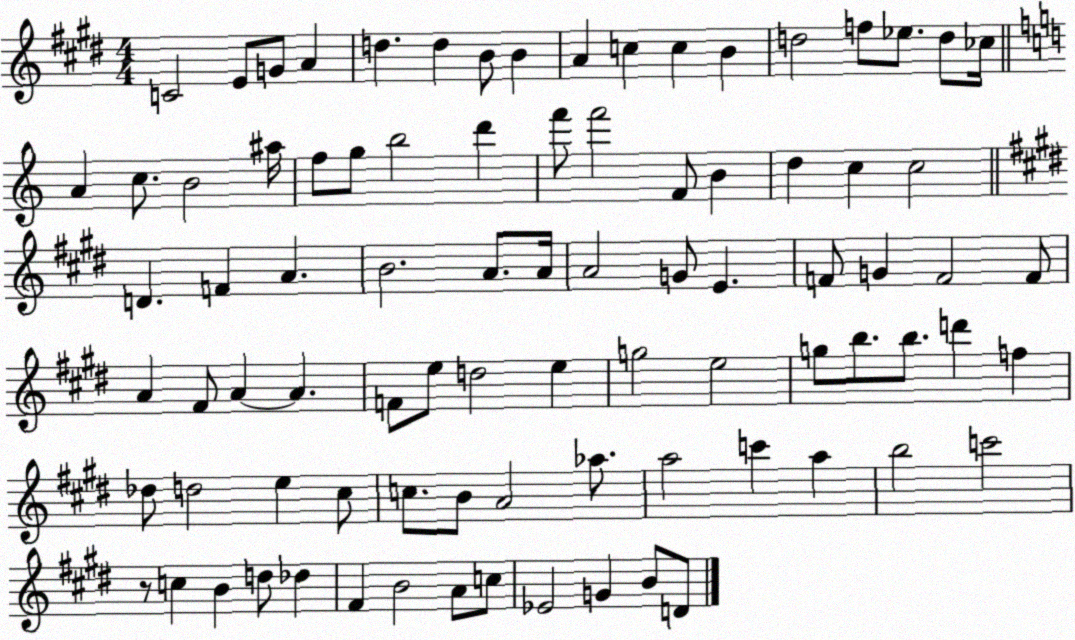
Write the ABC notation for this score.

X:1
T:
M:4/4
L:1/8
K:E
=C4 E =G A2 | =d3 =d2 B B2 | A2 =c2 =c2 B2 | =d4 =f _e3/2 =d _c/2 ||
K:C
A2 c3/2 B4 ^a/2 | f g b4 d'2 | f' f'4 F B2 | d2 c2 c4 ||
K:E
=D3 =F2 A3 | B6 A3/2 A/2 | A4 =G E3 | =F =G2 =F4 =F |
A2 F A2- A3 | =F e =d4 e2 | =g4 e4 | =g b3/2 b3/2 =d'2 =f2 |
_d =d4 e2 c | =c3/2 B A4 _a3/2 | a4 =c'2 a2 | b4 =c'4 |
z =c2 B2 =d _d2 | F2 B4 A =c | _E4 =G2 B =D |]